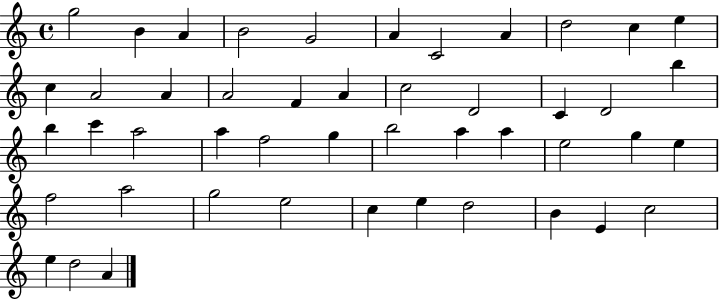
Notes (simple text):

G5/h B4/q A4/q B4/h G4/h A4/q C4/h A4/q D5/h C5/q E5/q C5/q A4/h A4/q A4/h F4/q A4/q C5/h D4/h C4/q D4/h B5/q B5/q C6/q A5/h A5/q F5/h G5/q B5/h A5/q A5/q E5/h G5/q E5/q F5/h A5/h G5/h E5/h C5/q E5/q D5/h B4/q E4/q C5/h E5/q D5/h A4/q